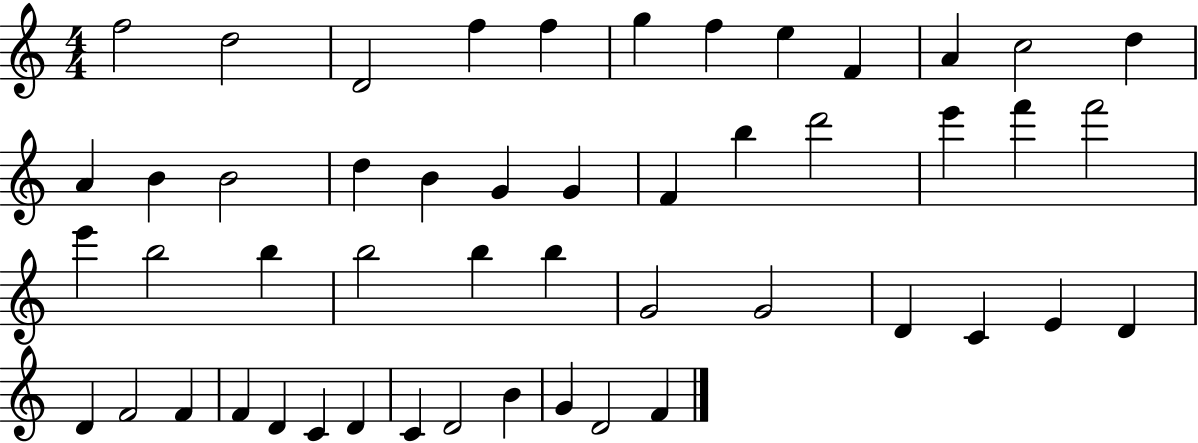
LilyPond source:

{
  \clef treble
  \numericTimeSignature
  \time 4/4
  \key c \major
  f''2 d''2 | d'2 f''4 f''4 | g''4 f''4 e''4 f'4 | a'4 c''2 d''4 | \break a'4 b'4 b'2 | d''4 b'4 g'4 g'4 | f'4 b''4 d'''2 | e'''4 f'''4 f'''2 | \break e'''4 b''2 b''4 | b''2 b''4 b''4 | g'2 g'2 | d'4 c'4 e'4 d'4 | \break d'4 f'2 f'4 | f'4 d'4 c'4 d'4 | c'4 d'2 b'4 | g'4 d'2 f'4 | \break \bar "|."
}